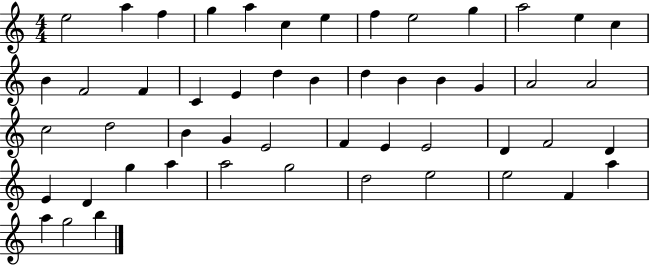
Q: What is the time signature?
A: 4/4